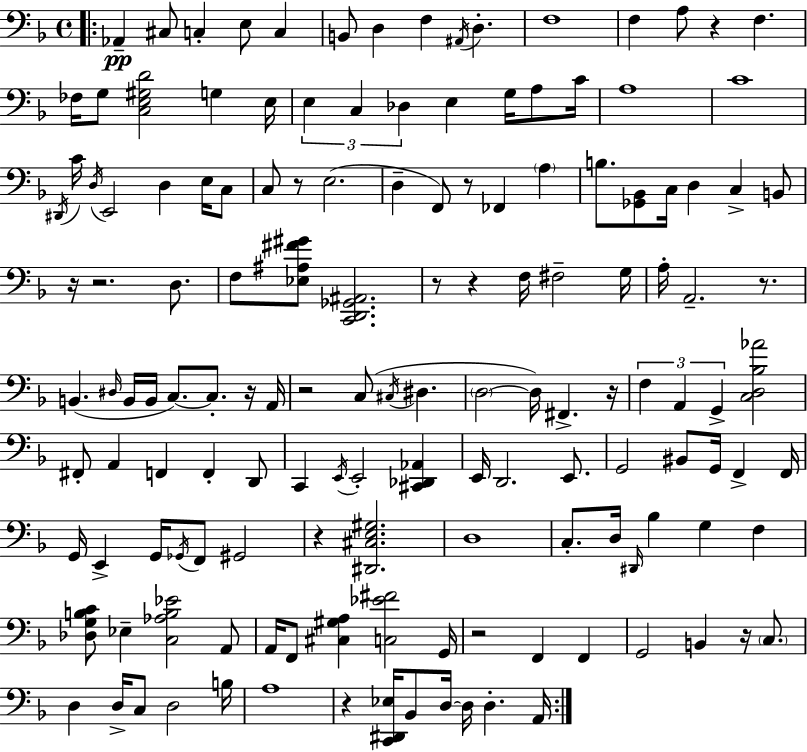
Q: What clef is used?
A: bass